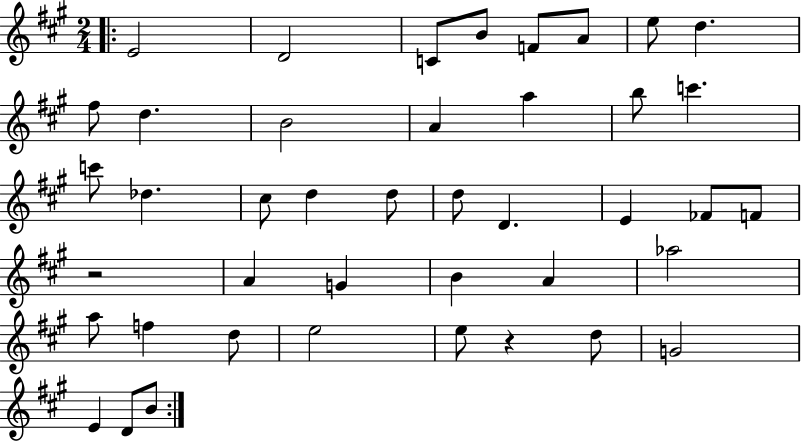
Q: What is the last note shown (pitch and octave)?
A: B4